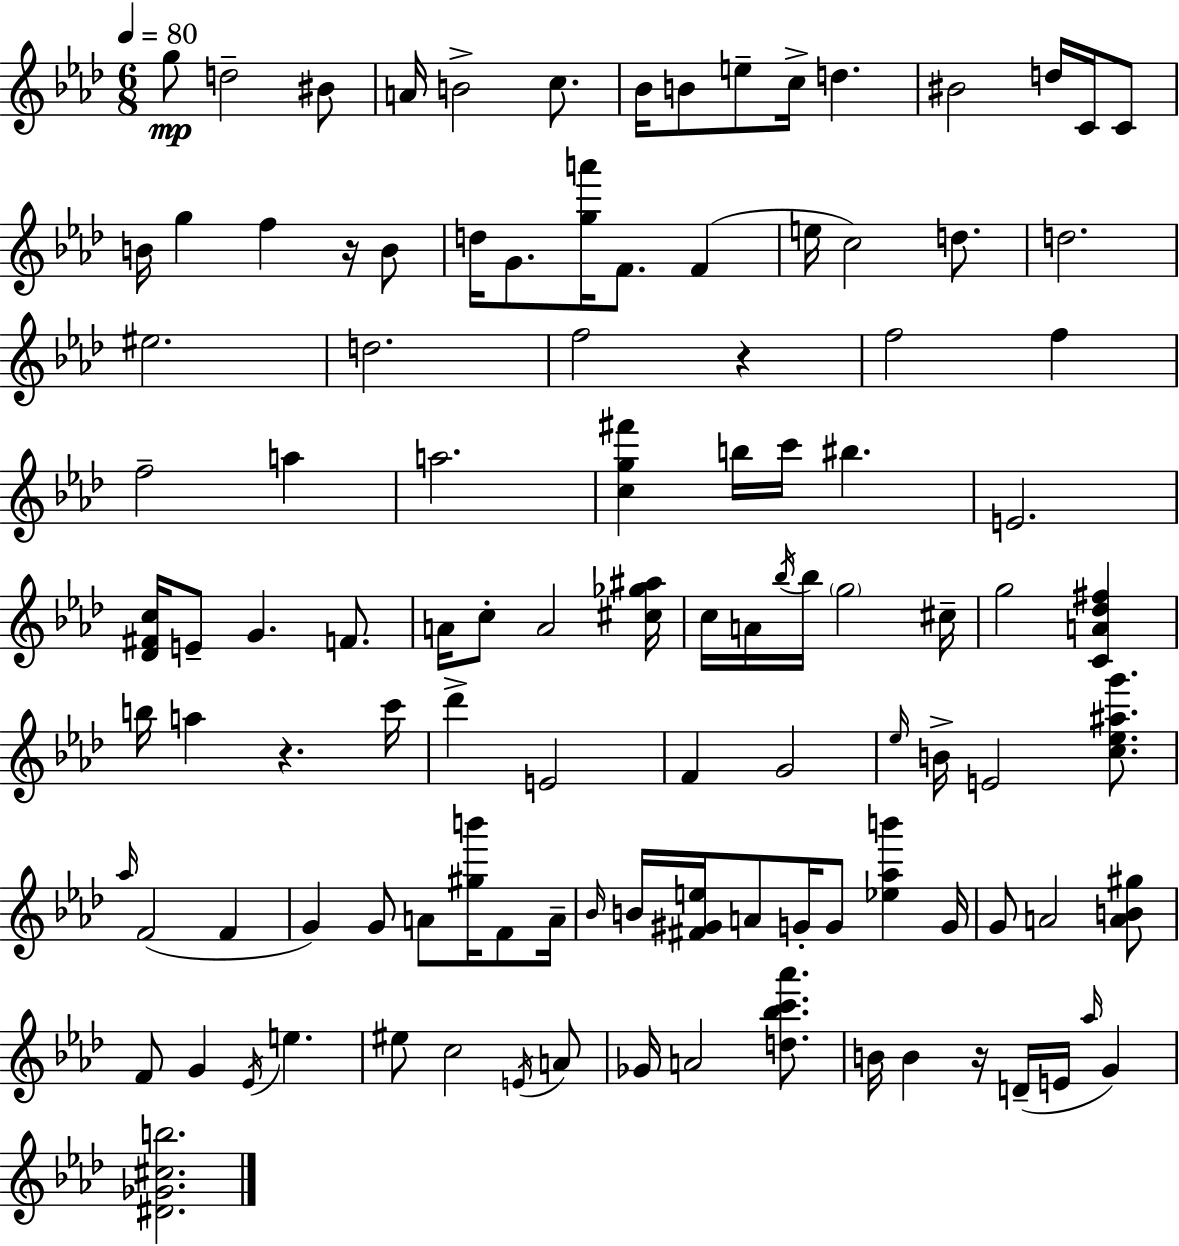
{
  \clef treble
  \numericTimeSignature
  \time 6/8
  \key f \minor
  \tempo 4 = 80
  g''8\mp d''2-- bis'8 | a'16 b'2-> c''8. | bes'16 b'8 e''8-- c''16-> d''4. | bis'2 d''16 c'16 c'8 | \break b'16 g''4 f''4 r16 b'8 | d''16 g'8. <g'' a'''>16 f'8. f'4( | e''16 c''2) d''8. | d''2. | \break eis''2. | d''2. | f''2 r4 | f''2 f''4 | \break f''2-- a''4 | a''2. | <c'' g'' fis'''>4 b''16 c'''16 bis''4. | e'2. | \break <des' fis' c''>16 e'8-- g'4. f'8. | a'16 c''8-. a'2 <cis'' ges'' ais''>16 | c''16 a'16 \acciaccatura { bes''16 } bes''16 \parenthesize g''2 cis''16-- | g''2 <c' a' des'' fis''>4 | \break b''16 a''4 r4. c'''16 | des'''4-> e'2 | f'4 g'2 | \grace { ees''16 } b'16-> e'2 <c'' ees'' ais'' g'''>8. | \break \grace { aes''16 }( f'2 f'4 | g'4) g'8 a'8 <gis'' b'''>16 f'8 a'16-- | \grace { bes'16 } b'16 <fis' gis' e''>16 a'8 g'16-. g'8 <ees'' aes'' b'''>4 g'16 | g'8 a'2 <a' b' gis''>8 | \break f'8 g'4 \acciaccatura { ees'16 } e''4. | eis''8 c''2 \acciaccatura { e'16 } a'8 | ges'16 a'2 <d'' bes'' c''' aes'''>8. | b'16 b'4 r16 d'16--( e'16 \grace { aes''16 }) g'4 | \break <dis' ges' cis'' b''>2. | \bar "|."
}